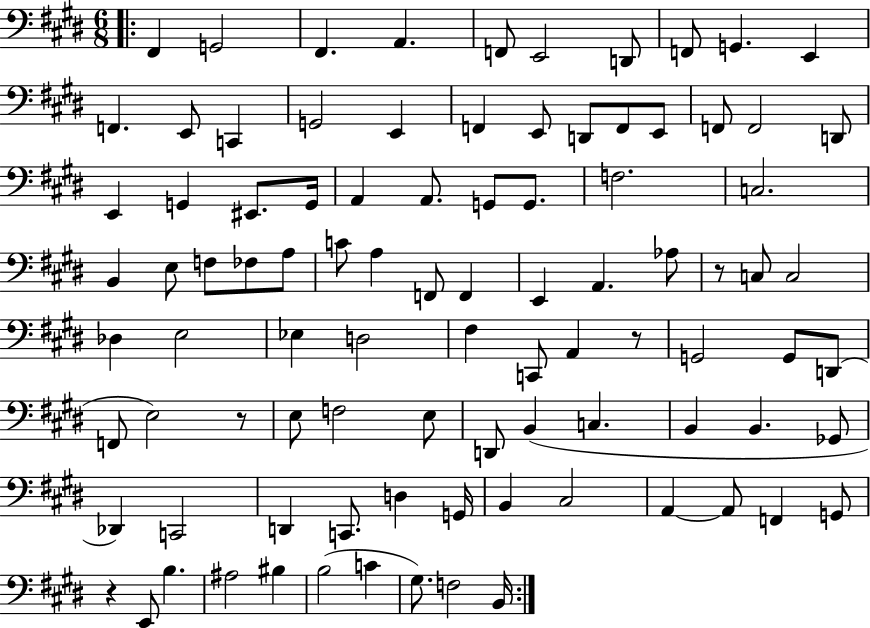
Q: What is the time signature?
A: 6/8